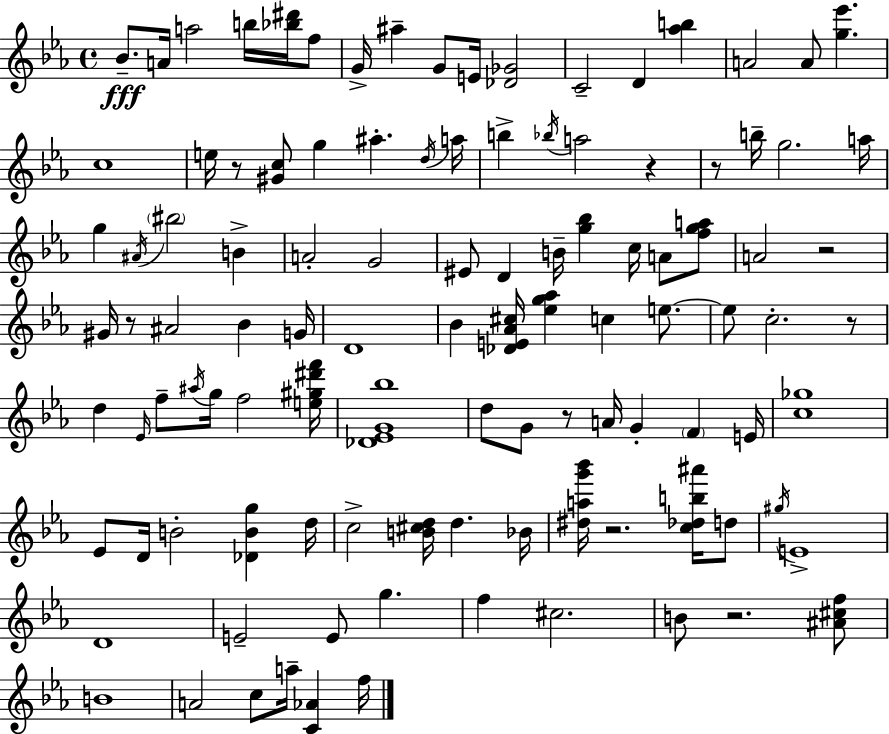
X:1
T:
M:C
L:1/8
K:Eb
!fff!!tenuto!B3/2 =A/2 =a4 =b/2 [_b^d']/2 f | !accent!G/2 !tenuto!^a2 G =E/2 [_D_G]4 | !tenuto!C4 D2 [a=b]2 | =A4 =A [ge']3 |
c8 | =e/2 z [^Gc] =g2 .^a3 {/d/2} =a/2 | !accent!=b2 {/_b/2} =a4 z2 | z !tenuto!=b/2 g6 =a/2 |
g2 {/^A/2} ^b4 !accent!=B2 | .=A4 G4 | ^E D2 !tenuto!=B/2 [g_b]2 c/2 =A [fg=a] | =A4 z4 |
^G/2 z ^A4 B2 =G/2 | D8 | B2 [_D=EA^c]/2 [_ega]2 =c2 =e3/2- | =e .c6 z |
d2 {E/2} !tenuto!f {/^a/2} g/2 f4 [=e^g^d'f']/2 | [_DEGb]8 | d G z =A/2 .G2 F2 =E/2 | [c_g]8 |
E D/2 .=B4 [_D=Bg]2 =d/2 | !accent!c4 [=B^cd]/2 d3 _B/2 | [^d=ag'b']/2 z6 [c_d=b^a']/2 =d | {/^g/2} !accent!=E8 |
D8 | !tenuto!=E4 =E g3 | f2 ^c6 | =B z6 [^A^cf] |
=B8 | =A4 c !tenuto!=a/2 [C_A]2 f/2 |]